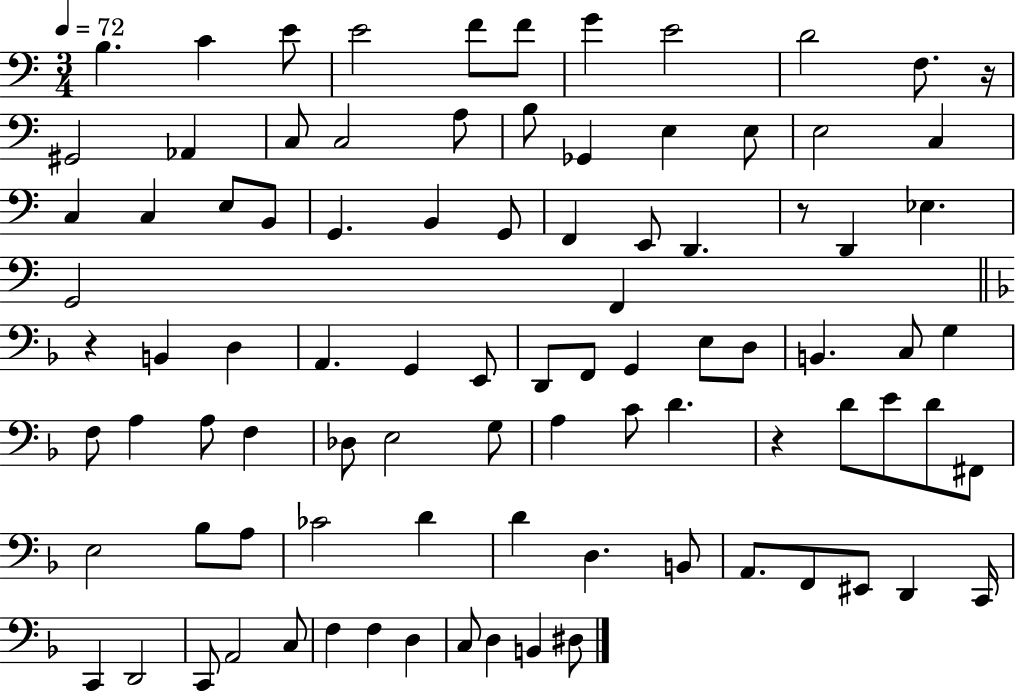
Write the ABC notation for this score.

X:1
T:
M:3/4
L:1/8
Q:1/4=72
K:C clef=bass
B,3 C2 E | E4 F F | G2 E4 | D4 F,3/2 z/2 |
^G,,4 _A,,2 | C, C,4 A, | B, _G,,2 E,2 E, | E,4 C,2 |
C,2 C,2 E, B,, | G,,3 B,,2 G,, | F,,2 E,, D,,3 | z D,,2 _E,3 |
G,,4 F,,2 ||
K:Dm clef=bass
z2 =B,,2 D,2 | A,,3 G,,2 E,, | D,, F,, G,,2 E, D, | =B,,3 C, G,2 |
F, A,2 A, F,2 | _D, E,4 G, | A,2 C D3 | z2 D E D ^F,, |
E,4 B, A, | _C4 D2 | D2 D,3 =B,, | A,,3/2 F,, ^E,, D,,2 C,,/2 |
C,,2 D,,4 | C,, A,,4 C, | F,2 F,2 D,2 | C, D,2 =B,,2 ^D, |]